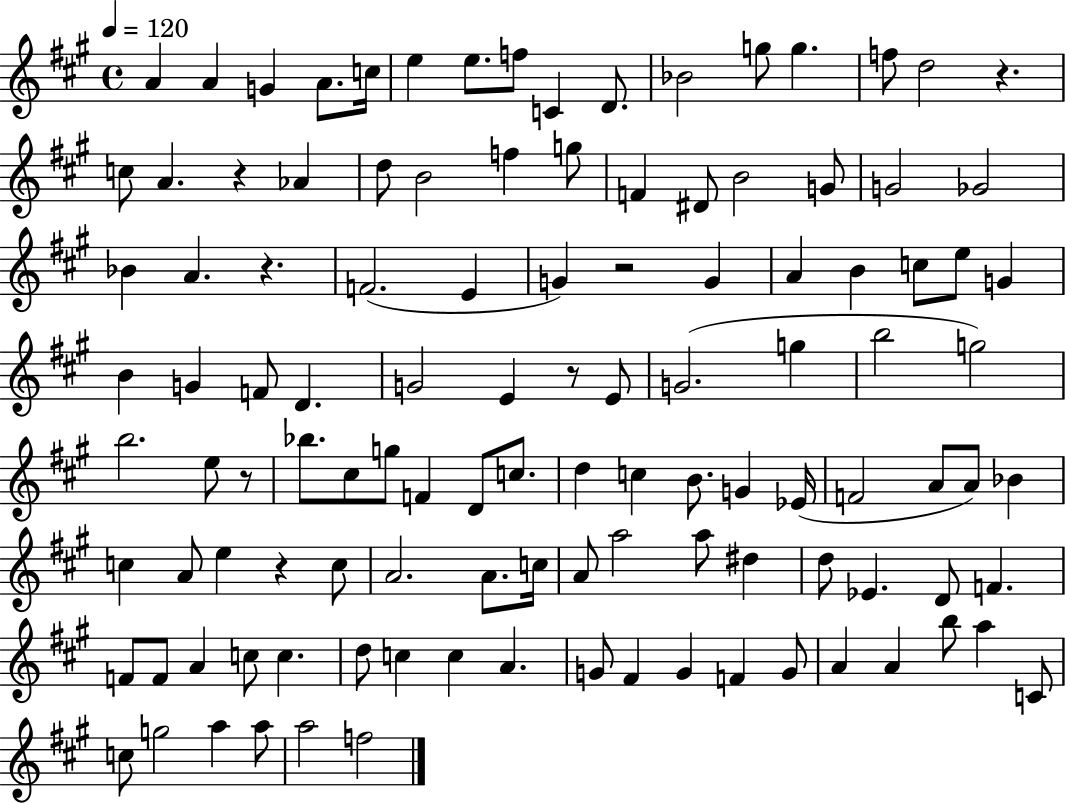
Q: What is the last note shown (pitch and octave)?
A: F5